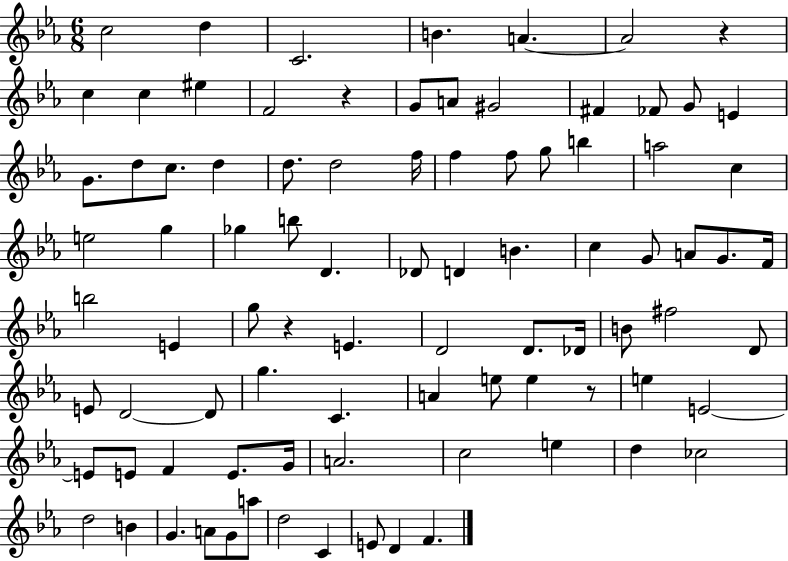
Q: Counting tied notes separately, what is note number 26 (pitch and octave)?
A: F5